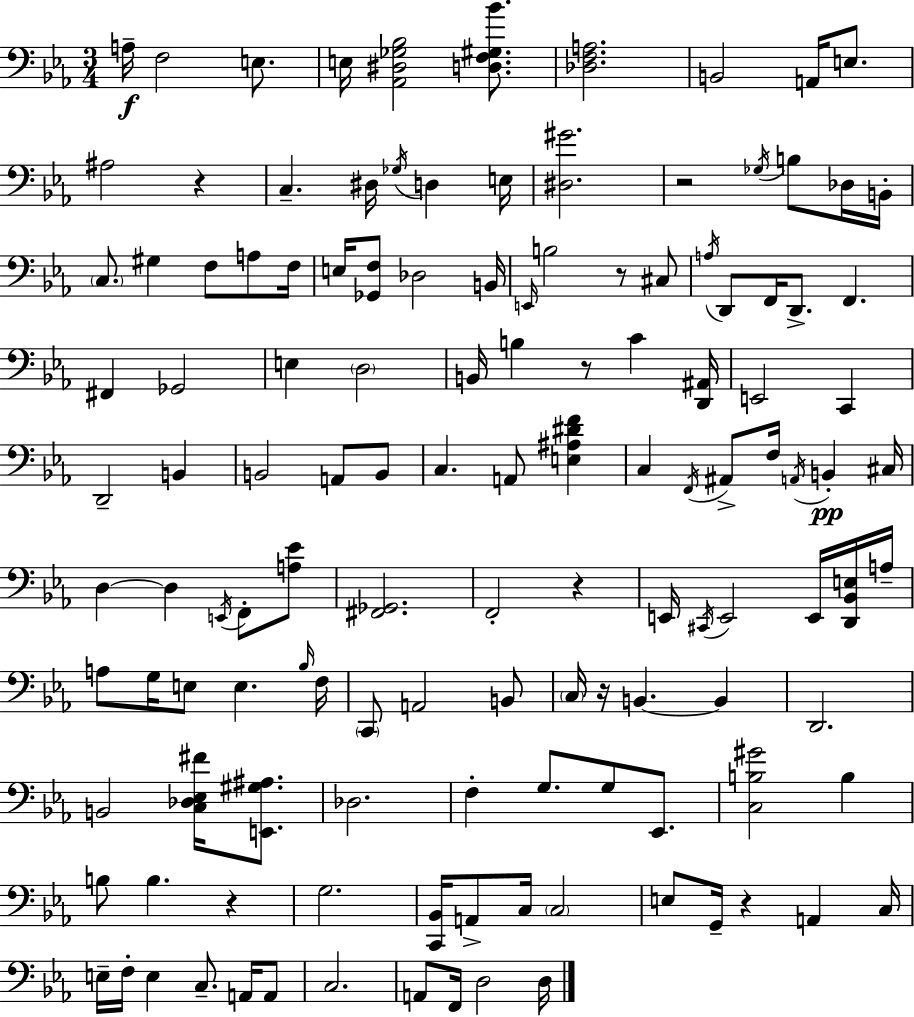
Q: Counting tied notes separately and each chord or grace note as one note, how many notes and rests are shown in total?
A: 129